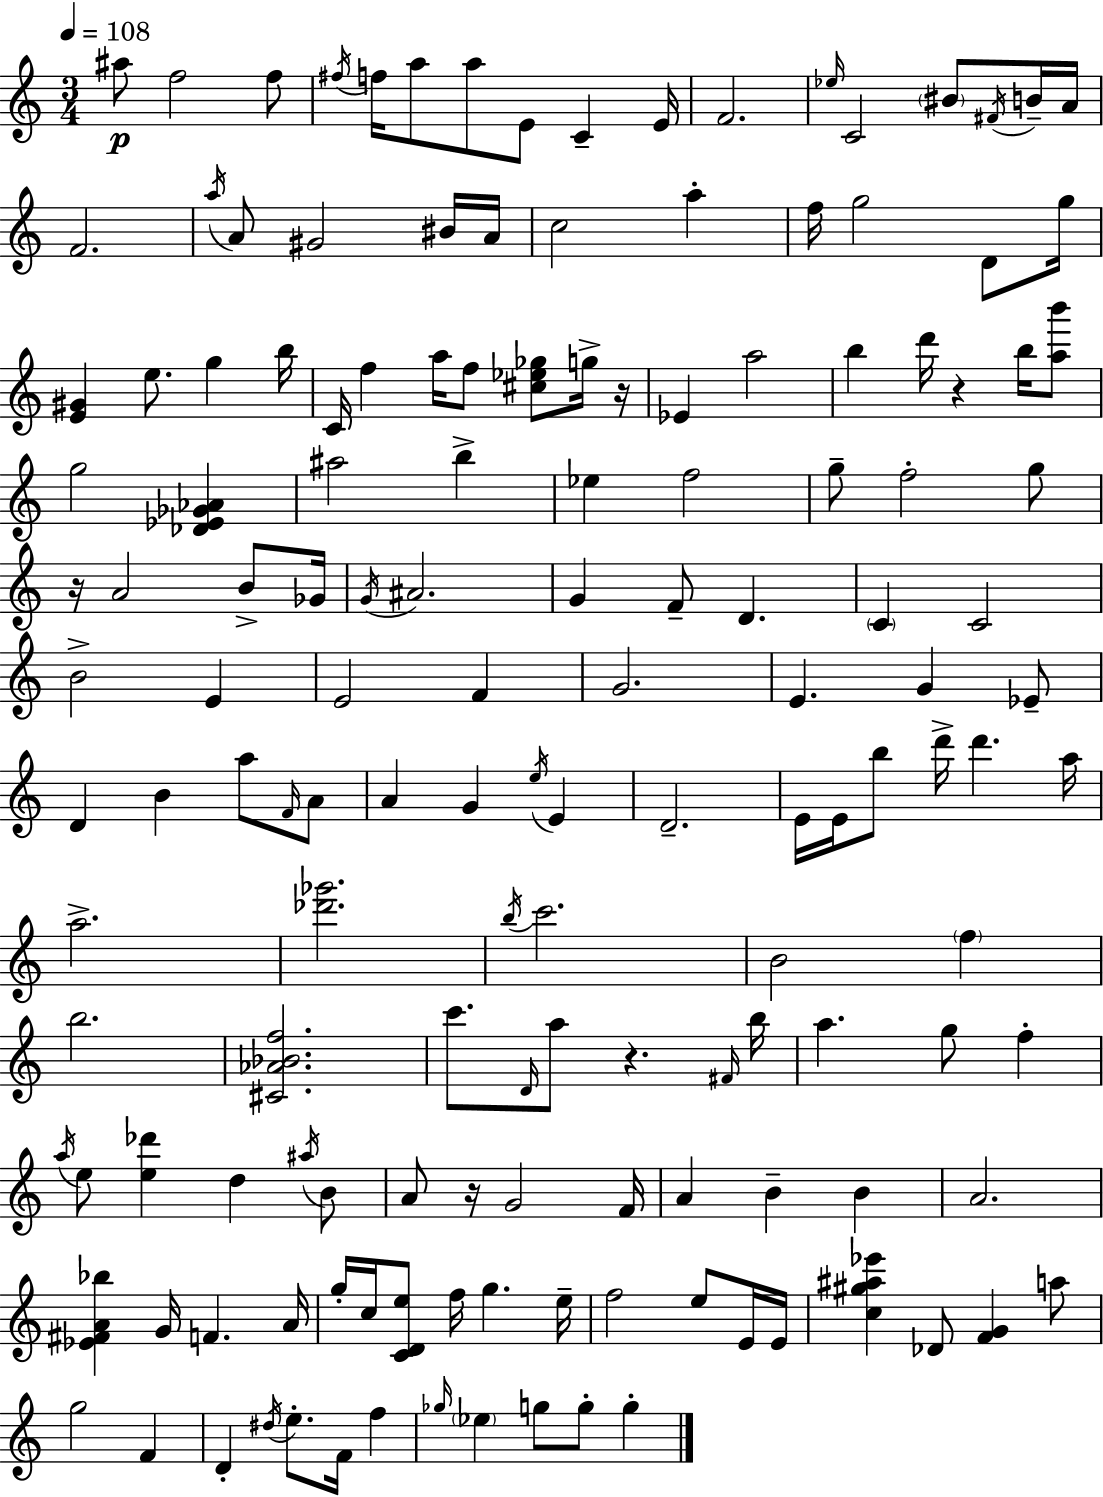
X:1
T:
M:3/4
L:1/8
Q:1/4=108
K:C
!p!^a f4 f | {/^f/2} =f/2 a a E !tenuto!C2 E/2 | F6 | {_e/2} C4 ^B {/^F/2} !tenuto!=B/2 A/2 |
F6 | {/a/2} A ^G4 ^B/2 A/2 | c4 .a2 | f/2 g4 D g/2 |
[E^G]2 e3/2 =g2 b/2 | C/2 f2 a/2 f [^c_e_g] !accent!=g/2 z/2 | _E2 a4 | b2 d'/2 z2 b/2 [ab'] |
g4 [_D_E_G_A]2 | ^a4 !accent!b2 | _e2 f4 | !tenuto!g .f4 g |
z/2 A4 !accent!B _G/2 | {/G/2} ^A6 | G2 !tenuto!F D3 | C2 C4 |
!accent!B4 E2 | E4 F2 | G6 | E3 G2 !tenuto!_E |
D2 B2 a {F/2} A | A2 G2 {/e/2} E2 | !tenuto!D6 | E/2 E/2 b !accent!d'/2 d'3 a/2 |
!accent!a6 | [_d'_g']6 | {/b/2} c'6 | B4 f2 |
b6 | [^C_A_Bf]6 | c'3/2 {D/2} a z3 {^F/2} b/2 | a3 g .f2 |
{/a/2} e [e_d']2 =d2 {/^a/2} B | A z/2 G4 F/2 | A2 !tenuto!B2 B2 | A6 |
[_E^FA_b]2 G/2 =F3 A/2 | .g/2 c/2 [CDe] f/2 g3 !tenuto!e/2 | f4 e E/2 E/2 | [c^g^a_e']2 _D [F=G]2 =a |
g4 F2 | .D2 {/^d/2} .e3/2 F/2 f2 | {_g/2} _e2 =g .=g .=g2 |]